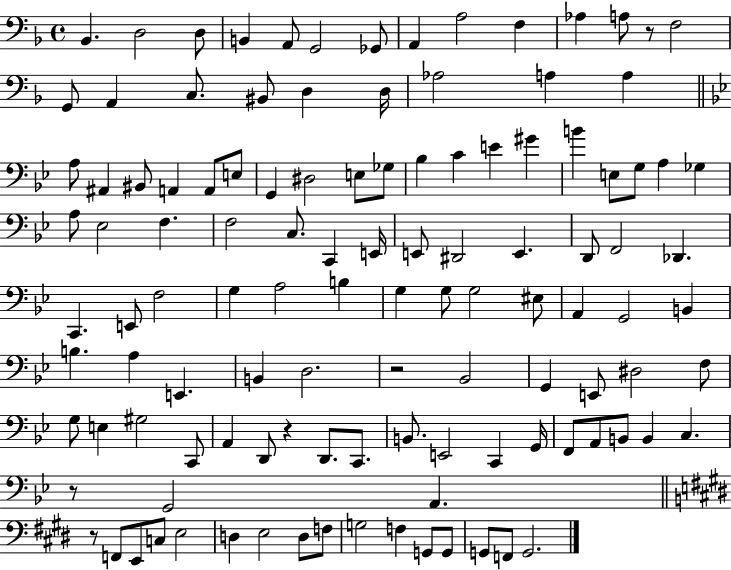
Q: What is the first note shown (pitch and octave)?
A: Bb2